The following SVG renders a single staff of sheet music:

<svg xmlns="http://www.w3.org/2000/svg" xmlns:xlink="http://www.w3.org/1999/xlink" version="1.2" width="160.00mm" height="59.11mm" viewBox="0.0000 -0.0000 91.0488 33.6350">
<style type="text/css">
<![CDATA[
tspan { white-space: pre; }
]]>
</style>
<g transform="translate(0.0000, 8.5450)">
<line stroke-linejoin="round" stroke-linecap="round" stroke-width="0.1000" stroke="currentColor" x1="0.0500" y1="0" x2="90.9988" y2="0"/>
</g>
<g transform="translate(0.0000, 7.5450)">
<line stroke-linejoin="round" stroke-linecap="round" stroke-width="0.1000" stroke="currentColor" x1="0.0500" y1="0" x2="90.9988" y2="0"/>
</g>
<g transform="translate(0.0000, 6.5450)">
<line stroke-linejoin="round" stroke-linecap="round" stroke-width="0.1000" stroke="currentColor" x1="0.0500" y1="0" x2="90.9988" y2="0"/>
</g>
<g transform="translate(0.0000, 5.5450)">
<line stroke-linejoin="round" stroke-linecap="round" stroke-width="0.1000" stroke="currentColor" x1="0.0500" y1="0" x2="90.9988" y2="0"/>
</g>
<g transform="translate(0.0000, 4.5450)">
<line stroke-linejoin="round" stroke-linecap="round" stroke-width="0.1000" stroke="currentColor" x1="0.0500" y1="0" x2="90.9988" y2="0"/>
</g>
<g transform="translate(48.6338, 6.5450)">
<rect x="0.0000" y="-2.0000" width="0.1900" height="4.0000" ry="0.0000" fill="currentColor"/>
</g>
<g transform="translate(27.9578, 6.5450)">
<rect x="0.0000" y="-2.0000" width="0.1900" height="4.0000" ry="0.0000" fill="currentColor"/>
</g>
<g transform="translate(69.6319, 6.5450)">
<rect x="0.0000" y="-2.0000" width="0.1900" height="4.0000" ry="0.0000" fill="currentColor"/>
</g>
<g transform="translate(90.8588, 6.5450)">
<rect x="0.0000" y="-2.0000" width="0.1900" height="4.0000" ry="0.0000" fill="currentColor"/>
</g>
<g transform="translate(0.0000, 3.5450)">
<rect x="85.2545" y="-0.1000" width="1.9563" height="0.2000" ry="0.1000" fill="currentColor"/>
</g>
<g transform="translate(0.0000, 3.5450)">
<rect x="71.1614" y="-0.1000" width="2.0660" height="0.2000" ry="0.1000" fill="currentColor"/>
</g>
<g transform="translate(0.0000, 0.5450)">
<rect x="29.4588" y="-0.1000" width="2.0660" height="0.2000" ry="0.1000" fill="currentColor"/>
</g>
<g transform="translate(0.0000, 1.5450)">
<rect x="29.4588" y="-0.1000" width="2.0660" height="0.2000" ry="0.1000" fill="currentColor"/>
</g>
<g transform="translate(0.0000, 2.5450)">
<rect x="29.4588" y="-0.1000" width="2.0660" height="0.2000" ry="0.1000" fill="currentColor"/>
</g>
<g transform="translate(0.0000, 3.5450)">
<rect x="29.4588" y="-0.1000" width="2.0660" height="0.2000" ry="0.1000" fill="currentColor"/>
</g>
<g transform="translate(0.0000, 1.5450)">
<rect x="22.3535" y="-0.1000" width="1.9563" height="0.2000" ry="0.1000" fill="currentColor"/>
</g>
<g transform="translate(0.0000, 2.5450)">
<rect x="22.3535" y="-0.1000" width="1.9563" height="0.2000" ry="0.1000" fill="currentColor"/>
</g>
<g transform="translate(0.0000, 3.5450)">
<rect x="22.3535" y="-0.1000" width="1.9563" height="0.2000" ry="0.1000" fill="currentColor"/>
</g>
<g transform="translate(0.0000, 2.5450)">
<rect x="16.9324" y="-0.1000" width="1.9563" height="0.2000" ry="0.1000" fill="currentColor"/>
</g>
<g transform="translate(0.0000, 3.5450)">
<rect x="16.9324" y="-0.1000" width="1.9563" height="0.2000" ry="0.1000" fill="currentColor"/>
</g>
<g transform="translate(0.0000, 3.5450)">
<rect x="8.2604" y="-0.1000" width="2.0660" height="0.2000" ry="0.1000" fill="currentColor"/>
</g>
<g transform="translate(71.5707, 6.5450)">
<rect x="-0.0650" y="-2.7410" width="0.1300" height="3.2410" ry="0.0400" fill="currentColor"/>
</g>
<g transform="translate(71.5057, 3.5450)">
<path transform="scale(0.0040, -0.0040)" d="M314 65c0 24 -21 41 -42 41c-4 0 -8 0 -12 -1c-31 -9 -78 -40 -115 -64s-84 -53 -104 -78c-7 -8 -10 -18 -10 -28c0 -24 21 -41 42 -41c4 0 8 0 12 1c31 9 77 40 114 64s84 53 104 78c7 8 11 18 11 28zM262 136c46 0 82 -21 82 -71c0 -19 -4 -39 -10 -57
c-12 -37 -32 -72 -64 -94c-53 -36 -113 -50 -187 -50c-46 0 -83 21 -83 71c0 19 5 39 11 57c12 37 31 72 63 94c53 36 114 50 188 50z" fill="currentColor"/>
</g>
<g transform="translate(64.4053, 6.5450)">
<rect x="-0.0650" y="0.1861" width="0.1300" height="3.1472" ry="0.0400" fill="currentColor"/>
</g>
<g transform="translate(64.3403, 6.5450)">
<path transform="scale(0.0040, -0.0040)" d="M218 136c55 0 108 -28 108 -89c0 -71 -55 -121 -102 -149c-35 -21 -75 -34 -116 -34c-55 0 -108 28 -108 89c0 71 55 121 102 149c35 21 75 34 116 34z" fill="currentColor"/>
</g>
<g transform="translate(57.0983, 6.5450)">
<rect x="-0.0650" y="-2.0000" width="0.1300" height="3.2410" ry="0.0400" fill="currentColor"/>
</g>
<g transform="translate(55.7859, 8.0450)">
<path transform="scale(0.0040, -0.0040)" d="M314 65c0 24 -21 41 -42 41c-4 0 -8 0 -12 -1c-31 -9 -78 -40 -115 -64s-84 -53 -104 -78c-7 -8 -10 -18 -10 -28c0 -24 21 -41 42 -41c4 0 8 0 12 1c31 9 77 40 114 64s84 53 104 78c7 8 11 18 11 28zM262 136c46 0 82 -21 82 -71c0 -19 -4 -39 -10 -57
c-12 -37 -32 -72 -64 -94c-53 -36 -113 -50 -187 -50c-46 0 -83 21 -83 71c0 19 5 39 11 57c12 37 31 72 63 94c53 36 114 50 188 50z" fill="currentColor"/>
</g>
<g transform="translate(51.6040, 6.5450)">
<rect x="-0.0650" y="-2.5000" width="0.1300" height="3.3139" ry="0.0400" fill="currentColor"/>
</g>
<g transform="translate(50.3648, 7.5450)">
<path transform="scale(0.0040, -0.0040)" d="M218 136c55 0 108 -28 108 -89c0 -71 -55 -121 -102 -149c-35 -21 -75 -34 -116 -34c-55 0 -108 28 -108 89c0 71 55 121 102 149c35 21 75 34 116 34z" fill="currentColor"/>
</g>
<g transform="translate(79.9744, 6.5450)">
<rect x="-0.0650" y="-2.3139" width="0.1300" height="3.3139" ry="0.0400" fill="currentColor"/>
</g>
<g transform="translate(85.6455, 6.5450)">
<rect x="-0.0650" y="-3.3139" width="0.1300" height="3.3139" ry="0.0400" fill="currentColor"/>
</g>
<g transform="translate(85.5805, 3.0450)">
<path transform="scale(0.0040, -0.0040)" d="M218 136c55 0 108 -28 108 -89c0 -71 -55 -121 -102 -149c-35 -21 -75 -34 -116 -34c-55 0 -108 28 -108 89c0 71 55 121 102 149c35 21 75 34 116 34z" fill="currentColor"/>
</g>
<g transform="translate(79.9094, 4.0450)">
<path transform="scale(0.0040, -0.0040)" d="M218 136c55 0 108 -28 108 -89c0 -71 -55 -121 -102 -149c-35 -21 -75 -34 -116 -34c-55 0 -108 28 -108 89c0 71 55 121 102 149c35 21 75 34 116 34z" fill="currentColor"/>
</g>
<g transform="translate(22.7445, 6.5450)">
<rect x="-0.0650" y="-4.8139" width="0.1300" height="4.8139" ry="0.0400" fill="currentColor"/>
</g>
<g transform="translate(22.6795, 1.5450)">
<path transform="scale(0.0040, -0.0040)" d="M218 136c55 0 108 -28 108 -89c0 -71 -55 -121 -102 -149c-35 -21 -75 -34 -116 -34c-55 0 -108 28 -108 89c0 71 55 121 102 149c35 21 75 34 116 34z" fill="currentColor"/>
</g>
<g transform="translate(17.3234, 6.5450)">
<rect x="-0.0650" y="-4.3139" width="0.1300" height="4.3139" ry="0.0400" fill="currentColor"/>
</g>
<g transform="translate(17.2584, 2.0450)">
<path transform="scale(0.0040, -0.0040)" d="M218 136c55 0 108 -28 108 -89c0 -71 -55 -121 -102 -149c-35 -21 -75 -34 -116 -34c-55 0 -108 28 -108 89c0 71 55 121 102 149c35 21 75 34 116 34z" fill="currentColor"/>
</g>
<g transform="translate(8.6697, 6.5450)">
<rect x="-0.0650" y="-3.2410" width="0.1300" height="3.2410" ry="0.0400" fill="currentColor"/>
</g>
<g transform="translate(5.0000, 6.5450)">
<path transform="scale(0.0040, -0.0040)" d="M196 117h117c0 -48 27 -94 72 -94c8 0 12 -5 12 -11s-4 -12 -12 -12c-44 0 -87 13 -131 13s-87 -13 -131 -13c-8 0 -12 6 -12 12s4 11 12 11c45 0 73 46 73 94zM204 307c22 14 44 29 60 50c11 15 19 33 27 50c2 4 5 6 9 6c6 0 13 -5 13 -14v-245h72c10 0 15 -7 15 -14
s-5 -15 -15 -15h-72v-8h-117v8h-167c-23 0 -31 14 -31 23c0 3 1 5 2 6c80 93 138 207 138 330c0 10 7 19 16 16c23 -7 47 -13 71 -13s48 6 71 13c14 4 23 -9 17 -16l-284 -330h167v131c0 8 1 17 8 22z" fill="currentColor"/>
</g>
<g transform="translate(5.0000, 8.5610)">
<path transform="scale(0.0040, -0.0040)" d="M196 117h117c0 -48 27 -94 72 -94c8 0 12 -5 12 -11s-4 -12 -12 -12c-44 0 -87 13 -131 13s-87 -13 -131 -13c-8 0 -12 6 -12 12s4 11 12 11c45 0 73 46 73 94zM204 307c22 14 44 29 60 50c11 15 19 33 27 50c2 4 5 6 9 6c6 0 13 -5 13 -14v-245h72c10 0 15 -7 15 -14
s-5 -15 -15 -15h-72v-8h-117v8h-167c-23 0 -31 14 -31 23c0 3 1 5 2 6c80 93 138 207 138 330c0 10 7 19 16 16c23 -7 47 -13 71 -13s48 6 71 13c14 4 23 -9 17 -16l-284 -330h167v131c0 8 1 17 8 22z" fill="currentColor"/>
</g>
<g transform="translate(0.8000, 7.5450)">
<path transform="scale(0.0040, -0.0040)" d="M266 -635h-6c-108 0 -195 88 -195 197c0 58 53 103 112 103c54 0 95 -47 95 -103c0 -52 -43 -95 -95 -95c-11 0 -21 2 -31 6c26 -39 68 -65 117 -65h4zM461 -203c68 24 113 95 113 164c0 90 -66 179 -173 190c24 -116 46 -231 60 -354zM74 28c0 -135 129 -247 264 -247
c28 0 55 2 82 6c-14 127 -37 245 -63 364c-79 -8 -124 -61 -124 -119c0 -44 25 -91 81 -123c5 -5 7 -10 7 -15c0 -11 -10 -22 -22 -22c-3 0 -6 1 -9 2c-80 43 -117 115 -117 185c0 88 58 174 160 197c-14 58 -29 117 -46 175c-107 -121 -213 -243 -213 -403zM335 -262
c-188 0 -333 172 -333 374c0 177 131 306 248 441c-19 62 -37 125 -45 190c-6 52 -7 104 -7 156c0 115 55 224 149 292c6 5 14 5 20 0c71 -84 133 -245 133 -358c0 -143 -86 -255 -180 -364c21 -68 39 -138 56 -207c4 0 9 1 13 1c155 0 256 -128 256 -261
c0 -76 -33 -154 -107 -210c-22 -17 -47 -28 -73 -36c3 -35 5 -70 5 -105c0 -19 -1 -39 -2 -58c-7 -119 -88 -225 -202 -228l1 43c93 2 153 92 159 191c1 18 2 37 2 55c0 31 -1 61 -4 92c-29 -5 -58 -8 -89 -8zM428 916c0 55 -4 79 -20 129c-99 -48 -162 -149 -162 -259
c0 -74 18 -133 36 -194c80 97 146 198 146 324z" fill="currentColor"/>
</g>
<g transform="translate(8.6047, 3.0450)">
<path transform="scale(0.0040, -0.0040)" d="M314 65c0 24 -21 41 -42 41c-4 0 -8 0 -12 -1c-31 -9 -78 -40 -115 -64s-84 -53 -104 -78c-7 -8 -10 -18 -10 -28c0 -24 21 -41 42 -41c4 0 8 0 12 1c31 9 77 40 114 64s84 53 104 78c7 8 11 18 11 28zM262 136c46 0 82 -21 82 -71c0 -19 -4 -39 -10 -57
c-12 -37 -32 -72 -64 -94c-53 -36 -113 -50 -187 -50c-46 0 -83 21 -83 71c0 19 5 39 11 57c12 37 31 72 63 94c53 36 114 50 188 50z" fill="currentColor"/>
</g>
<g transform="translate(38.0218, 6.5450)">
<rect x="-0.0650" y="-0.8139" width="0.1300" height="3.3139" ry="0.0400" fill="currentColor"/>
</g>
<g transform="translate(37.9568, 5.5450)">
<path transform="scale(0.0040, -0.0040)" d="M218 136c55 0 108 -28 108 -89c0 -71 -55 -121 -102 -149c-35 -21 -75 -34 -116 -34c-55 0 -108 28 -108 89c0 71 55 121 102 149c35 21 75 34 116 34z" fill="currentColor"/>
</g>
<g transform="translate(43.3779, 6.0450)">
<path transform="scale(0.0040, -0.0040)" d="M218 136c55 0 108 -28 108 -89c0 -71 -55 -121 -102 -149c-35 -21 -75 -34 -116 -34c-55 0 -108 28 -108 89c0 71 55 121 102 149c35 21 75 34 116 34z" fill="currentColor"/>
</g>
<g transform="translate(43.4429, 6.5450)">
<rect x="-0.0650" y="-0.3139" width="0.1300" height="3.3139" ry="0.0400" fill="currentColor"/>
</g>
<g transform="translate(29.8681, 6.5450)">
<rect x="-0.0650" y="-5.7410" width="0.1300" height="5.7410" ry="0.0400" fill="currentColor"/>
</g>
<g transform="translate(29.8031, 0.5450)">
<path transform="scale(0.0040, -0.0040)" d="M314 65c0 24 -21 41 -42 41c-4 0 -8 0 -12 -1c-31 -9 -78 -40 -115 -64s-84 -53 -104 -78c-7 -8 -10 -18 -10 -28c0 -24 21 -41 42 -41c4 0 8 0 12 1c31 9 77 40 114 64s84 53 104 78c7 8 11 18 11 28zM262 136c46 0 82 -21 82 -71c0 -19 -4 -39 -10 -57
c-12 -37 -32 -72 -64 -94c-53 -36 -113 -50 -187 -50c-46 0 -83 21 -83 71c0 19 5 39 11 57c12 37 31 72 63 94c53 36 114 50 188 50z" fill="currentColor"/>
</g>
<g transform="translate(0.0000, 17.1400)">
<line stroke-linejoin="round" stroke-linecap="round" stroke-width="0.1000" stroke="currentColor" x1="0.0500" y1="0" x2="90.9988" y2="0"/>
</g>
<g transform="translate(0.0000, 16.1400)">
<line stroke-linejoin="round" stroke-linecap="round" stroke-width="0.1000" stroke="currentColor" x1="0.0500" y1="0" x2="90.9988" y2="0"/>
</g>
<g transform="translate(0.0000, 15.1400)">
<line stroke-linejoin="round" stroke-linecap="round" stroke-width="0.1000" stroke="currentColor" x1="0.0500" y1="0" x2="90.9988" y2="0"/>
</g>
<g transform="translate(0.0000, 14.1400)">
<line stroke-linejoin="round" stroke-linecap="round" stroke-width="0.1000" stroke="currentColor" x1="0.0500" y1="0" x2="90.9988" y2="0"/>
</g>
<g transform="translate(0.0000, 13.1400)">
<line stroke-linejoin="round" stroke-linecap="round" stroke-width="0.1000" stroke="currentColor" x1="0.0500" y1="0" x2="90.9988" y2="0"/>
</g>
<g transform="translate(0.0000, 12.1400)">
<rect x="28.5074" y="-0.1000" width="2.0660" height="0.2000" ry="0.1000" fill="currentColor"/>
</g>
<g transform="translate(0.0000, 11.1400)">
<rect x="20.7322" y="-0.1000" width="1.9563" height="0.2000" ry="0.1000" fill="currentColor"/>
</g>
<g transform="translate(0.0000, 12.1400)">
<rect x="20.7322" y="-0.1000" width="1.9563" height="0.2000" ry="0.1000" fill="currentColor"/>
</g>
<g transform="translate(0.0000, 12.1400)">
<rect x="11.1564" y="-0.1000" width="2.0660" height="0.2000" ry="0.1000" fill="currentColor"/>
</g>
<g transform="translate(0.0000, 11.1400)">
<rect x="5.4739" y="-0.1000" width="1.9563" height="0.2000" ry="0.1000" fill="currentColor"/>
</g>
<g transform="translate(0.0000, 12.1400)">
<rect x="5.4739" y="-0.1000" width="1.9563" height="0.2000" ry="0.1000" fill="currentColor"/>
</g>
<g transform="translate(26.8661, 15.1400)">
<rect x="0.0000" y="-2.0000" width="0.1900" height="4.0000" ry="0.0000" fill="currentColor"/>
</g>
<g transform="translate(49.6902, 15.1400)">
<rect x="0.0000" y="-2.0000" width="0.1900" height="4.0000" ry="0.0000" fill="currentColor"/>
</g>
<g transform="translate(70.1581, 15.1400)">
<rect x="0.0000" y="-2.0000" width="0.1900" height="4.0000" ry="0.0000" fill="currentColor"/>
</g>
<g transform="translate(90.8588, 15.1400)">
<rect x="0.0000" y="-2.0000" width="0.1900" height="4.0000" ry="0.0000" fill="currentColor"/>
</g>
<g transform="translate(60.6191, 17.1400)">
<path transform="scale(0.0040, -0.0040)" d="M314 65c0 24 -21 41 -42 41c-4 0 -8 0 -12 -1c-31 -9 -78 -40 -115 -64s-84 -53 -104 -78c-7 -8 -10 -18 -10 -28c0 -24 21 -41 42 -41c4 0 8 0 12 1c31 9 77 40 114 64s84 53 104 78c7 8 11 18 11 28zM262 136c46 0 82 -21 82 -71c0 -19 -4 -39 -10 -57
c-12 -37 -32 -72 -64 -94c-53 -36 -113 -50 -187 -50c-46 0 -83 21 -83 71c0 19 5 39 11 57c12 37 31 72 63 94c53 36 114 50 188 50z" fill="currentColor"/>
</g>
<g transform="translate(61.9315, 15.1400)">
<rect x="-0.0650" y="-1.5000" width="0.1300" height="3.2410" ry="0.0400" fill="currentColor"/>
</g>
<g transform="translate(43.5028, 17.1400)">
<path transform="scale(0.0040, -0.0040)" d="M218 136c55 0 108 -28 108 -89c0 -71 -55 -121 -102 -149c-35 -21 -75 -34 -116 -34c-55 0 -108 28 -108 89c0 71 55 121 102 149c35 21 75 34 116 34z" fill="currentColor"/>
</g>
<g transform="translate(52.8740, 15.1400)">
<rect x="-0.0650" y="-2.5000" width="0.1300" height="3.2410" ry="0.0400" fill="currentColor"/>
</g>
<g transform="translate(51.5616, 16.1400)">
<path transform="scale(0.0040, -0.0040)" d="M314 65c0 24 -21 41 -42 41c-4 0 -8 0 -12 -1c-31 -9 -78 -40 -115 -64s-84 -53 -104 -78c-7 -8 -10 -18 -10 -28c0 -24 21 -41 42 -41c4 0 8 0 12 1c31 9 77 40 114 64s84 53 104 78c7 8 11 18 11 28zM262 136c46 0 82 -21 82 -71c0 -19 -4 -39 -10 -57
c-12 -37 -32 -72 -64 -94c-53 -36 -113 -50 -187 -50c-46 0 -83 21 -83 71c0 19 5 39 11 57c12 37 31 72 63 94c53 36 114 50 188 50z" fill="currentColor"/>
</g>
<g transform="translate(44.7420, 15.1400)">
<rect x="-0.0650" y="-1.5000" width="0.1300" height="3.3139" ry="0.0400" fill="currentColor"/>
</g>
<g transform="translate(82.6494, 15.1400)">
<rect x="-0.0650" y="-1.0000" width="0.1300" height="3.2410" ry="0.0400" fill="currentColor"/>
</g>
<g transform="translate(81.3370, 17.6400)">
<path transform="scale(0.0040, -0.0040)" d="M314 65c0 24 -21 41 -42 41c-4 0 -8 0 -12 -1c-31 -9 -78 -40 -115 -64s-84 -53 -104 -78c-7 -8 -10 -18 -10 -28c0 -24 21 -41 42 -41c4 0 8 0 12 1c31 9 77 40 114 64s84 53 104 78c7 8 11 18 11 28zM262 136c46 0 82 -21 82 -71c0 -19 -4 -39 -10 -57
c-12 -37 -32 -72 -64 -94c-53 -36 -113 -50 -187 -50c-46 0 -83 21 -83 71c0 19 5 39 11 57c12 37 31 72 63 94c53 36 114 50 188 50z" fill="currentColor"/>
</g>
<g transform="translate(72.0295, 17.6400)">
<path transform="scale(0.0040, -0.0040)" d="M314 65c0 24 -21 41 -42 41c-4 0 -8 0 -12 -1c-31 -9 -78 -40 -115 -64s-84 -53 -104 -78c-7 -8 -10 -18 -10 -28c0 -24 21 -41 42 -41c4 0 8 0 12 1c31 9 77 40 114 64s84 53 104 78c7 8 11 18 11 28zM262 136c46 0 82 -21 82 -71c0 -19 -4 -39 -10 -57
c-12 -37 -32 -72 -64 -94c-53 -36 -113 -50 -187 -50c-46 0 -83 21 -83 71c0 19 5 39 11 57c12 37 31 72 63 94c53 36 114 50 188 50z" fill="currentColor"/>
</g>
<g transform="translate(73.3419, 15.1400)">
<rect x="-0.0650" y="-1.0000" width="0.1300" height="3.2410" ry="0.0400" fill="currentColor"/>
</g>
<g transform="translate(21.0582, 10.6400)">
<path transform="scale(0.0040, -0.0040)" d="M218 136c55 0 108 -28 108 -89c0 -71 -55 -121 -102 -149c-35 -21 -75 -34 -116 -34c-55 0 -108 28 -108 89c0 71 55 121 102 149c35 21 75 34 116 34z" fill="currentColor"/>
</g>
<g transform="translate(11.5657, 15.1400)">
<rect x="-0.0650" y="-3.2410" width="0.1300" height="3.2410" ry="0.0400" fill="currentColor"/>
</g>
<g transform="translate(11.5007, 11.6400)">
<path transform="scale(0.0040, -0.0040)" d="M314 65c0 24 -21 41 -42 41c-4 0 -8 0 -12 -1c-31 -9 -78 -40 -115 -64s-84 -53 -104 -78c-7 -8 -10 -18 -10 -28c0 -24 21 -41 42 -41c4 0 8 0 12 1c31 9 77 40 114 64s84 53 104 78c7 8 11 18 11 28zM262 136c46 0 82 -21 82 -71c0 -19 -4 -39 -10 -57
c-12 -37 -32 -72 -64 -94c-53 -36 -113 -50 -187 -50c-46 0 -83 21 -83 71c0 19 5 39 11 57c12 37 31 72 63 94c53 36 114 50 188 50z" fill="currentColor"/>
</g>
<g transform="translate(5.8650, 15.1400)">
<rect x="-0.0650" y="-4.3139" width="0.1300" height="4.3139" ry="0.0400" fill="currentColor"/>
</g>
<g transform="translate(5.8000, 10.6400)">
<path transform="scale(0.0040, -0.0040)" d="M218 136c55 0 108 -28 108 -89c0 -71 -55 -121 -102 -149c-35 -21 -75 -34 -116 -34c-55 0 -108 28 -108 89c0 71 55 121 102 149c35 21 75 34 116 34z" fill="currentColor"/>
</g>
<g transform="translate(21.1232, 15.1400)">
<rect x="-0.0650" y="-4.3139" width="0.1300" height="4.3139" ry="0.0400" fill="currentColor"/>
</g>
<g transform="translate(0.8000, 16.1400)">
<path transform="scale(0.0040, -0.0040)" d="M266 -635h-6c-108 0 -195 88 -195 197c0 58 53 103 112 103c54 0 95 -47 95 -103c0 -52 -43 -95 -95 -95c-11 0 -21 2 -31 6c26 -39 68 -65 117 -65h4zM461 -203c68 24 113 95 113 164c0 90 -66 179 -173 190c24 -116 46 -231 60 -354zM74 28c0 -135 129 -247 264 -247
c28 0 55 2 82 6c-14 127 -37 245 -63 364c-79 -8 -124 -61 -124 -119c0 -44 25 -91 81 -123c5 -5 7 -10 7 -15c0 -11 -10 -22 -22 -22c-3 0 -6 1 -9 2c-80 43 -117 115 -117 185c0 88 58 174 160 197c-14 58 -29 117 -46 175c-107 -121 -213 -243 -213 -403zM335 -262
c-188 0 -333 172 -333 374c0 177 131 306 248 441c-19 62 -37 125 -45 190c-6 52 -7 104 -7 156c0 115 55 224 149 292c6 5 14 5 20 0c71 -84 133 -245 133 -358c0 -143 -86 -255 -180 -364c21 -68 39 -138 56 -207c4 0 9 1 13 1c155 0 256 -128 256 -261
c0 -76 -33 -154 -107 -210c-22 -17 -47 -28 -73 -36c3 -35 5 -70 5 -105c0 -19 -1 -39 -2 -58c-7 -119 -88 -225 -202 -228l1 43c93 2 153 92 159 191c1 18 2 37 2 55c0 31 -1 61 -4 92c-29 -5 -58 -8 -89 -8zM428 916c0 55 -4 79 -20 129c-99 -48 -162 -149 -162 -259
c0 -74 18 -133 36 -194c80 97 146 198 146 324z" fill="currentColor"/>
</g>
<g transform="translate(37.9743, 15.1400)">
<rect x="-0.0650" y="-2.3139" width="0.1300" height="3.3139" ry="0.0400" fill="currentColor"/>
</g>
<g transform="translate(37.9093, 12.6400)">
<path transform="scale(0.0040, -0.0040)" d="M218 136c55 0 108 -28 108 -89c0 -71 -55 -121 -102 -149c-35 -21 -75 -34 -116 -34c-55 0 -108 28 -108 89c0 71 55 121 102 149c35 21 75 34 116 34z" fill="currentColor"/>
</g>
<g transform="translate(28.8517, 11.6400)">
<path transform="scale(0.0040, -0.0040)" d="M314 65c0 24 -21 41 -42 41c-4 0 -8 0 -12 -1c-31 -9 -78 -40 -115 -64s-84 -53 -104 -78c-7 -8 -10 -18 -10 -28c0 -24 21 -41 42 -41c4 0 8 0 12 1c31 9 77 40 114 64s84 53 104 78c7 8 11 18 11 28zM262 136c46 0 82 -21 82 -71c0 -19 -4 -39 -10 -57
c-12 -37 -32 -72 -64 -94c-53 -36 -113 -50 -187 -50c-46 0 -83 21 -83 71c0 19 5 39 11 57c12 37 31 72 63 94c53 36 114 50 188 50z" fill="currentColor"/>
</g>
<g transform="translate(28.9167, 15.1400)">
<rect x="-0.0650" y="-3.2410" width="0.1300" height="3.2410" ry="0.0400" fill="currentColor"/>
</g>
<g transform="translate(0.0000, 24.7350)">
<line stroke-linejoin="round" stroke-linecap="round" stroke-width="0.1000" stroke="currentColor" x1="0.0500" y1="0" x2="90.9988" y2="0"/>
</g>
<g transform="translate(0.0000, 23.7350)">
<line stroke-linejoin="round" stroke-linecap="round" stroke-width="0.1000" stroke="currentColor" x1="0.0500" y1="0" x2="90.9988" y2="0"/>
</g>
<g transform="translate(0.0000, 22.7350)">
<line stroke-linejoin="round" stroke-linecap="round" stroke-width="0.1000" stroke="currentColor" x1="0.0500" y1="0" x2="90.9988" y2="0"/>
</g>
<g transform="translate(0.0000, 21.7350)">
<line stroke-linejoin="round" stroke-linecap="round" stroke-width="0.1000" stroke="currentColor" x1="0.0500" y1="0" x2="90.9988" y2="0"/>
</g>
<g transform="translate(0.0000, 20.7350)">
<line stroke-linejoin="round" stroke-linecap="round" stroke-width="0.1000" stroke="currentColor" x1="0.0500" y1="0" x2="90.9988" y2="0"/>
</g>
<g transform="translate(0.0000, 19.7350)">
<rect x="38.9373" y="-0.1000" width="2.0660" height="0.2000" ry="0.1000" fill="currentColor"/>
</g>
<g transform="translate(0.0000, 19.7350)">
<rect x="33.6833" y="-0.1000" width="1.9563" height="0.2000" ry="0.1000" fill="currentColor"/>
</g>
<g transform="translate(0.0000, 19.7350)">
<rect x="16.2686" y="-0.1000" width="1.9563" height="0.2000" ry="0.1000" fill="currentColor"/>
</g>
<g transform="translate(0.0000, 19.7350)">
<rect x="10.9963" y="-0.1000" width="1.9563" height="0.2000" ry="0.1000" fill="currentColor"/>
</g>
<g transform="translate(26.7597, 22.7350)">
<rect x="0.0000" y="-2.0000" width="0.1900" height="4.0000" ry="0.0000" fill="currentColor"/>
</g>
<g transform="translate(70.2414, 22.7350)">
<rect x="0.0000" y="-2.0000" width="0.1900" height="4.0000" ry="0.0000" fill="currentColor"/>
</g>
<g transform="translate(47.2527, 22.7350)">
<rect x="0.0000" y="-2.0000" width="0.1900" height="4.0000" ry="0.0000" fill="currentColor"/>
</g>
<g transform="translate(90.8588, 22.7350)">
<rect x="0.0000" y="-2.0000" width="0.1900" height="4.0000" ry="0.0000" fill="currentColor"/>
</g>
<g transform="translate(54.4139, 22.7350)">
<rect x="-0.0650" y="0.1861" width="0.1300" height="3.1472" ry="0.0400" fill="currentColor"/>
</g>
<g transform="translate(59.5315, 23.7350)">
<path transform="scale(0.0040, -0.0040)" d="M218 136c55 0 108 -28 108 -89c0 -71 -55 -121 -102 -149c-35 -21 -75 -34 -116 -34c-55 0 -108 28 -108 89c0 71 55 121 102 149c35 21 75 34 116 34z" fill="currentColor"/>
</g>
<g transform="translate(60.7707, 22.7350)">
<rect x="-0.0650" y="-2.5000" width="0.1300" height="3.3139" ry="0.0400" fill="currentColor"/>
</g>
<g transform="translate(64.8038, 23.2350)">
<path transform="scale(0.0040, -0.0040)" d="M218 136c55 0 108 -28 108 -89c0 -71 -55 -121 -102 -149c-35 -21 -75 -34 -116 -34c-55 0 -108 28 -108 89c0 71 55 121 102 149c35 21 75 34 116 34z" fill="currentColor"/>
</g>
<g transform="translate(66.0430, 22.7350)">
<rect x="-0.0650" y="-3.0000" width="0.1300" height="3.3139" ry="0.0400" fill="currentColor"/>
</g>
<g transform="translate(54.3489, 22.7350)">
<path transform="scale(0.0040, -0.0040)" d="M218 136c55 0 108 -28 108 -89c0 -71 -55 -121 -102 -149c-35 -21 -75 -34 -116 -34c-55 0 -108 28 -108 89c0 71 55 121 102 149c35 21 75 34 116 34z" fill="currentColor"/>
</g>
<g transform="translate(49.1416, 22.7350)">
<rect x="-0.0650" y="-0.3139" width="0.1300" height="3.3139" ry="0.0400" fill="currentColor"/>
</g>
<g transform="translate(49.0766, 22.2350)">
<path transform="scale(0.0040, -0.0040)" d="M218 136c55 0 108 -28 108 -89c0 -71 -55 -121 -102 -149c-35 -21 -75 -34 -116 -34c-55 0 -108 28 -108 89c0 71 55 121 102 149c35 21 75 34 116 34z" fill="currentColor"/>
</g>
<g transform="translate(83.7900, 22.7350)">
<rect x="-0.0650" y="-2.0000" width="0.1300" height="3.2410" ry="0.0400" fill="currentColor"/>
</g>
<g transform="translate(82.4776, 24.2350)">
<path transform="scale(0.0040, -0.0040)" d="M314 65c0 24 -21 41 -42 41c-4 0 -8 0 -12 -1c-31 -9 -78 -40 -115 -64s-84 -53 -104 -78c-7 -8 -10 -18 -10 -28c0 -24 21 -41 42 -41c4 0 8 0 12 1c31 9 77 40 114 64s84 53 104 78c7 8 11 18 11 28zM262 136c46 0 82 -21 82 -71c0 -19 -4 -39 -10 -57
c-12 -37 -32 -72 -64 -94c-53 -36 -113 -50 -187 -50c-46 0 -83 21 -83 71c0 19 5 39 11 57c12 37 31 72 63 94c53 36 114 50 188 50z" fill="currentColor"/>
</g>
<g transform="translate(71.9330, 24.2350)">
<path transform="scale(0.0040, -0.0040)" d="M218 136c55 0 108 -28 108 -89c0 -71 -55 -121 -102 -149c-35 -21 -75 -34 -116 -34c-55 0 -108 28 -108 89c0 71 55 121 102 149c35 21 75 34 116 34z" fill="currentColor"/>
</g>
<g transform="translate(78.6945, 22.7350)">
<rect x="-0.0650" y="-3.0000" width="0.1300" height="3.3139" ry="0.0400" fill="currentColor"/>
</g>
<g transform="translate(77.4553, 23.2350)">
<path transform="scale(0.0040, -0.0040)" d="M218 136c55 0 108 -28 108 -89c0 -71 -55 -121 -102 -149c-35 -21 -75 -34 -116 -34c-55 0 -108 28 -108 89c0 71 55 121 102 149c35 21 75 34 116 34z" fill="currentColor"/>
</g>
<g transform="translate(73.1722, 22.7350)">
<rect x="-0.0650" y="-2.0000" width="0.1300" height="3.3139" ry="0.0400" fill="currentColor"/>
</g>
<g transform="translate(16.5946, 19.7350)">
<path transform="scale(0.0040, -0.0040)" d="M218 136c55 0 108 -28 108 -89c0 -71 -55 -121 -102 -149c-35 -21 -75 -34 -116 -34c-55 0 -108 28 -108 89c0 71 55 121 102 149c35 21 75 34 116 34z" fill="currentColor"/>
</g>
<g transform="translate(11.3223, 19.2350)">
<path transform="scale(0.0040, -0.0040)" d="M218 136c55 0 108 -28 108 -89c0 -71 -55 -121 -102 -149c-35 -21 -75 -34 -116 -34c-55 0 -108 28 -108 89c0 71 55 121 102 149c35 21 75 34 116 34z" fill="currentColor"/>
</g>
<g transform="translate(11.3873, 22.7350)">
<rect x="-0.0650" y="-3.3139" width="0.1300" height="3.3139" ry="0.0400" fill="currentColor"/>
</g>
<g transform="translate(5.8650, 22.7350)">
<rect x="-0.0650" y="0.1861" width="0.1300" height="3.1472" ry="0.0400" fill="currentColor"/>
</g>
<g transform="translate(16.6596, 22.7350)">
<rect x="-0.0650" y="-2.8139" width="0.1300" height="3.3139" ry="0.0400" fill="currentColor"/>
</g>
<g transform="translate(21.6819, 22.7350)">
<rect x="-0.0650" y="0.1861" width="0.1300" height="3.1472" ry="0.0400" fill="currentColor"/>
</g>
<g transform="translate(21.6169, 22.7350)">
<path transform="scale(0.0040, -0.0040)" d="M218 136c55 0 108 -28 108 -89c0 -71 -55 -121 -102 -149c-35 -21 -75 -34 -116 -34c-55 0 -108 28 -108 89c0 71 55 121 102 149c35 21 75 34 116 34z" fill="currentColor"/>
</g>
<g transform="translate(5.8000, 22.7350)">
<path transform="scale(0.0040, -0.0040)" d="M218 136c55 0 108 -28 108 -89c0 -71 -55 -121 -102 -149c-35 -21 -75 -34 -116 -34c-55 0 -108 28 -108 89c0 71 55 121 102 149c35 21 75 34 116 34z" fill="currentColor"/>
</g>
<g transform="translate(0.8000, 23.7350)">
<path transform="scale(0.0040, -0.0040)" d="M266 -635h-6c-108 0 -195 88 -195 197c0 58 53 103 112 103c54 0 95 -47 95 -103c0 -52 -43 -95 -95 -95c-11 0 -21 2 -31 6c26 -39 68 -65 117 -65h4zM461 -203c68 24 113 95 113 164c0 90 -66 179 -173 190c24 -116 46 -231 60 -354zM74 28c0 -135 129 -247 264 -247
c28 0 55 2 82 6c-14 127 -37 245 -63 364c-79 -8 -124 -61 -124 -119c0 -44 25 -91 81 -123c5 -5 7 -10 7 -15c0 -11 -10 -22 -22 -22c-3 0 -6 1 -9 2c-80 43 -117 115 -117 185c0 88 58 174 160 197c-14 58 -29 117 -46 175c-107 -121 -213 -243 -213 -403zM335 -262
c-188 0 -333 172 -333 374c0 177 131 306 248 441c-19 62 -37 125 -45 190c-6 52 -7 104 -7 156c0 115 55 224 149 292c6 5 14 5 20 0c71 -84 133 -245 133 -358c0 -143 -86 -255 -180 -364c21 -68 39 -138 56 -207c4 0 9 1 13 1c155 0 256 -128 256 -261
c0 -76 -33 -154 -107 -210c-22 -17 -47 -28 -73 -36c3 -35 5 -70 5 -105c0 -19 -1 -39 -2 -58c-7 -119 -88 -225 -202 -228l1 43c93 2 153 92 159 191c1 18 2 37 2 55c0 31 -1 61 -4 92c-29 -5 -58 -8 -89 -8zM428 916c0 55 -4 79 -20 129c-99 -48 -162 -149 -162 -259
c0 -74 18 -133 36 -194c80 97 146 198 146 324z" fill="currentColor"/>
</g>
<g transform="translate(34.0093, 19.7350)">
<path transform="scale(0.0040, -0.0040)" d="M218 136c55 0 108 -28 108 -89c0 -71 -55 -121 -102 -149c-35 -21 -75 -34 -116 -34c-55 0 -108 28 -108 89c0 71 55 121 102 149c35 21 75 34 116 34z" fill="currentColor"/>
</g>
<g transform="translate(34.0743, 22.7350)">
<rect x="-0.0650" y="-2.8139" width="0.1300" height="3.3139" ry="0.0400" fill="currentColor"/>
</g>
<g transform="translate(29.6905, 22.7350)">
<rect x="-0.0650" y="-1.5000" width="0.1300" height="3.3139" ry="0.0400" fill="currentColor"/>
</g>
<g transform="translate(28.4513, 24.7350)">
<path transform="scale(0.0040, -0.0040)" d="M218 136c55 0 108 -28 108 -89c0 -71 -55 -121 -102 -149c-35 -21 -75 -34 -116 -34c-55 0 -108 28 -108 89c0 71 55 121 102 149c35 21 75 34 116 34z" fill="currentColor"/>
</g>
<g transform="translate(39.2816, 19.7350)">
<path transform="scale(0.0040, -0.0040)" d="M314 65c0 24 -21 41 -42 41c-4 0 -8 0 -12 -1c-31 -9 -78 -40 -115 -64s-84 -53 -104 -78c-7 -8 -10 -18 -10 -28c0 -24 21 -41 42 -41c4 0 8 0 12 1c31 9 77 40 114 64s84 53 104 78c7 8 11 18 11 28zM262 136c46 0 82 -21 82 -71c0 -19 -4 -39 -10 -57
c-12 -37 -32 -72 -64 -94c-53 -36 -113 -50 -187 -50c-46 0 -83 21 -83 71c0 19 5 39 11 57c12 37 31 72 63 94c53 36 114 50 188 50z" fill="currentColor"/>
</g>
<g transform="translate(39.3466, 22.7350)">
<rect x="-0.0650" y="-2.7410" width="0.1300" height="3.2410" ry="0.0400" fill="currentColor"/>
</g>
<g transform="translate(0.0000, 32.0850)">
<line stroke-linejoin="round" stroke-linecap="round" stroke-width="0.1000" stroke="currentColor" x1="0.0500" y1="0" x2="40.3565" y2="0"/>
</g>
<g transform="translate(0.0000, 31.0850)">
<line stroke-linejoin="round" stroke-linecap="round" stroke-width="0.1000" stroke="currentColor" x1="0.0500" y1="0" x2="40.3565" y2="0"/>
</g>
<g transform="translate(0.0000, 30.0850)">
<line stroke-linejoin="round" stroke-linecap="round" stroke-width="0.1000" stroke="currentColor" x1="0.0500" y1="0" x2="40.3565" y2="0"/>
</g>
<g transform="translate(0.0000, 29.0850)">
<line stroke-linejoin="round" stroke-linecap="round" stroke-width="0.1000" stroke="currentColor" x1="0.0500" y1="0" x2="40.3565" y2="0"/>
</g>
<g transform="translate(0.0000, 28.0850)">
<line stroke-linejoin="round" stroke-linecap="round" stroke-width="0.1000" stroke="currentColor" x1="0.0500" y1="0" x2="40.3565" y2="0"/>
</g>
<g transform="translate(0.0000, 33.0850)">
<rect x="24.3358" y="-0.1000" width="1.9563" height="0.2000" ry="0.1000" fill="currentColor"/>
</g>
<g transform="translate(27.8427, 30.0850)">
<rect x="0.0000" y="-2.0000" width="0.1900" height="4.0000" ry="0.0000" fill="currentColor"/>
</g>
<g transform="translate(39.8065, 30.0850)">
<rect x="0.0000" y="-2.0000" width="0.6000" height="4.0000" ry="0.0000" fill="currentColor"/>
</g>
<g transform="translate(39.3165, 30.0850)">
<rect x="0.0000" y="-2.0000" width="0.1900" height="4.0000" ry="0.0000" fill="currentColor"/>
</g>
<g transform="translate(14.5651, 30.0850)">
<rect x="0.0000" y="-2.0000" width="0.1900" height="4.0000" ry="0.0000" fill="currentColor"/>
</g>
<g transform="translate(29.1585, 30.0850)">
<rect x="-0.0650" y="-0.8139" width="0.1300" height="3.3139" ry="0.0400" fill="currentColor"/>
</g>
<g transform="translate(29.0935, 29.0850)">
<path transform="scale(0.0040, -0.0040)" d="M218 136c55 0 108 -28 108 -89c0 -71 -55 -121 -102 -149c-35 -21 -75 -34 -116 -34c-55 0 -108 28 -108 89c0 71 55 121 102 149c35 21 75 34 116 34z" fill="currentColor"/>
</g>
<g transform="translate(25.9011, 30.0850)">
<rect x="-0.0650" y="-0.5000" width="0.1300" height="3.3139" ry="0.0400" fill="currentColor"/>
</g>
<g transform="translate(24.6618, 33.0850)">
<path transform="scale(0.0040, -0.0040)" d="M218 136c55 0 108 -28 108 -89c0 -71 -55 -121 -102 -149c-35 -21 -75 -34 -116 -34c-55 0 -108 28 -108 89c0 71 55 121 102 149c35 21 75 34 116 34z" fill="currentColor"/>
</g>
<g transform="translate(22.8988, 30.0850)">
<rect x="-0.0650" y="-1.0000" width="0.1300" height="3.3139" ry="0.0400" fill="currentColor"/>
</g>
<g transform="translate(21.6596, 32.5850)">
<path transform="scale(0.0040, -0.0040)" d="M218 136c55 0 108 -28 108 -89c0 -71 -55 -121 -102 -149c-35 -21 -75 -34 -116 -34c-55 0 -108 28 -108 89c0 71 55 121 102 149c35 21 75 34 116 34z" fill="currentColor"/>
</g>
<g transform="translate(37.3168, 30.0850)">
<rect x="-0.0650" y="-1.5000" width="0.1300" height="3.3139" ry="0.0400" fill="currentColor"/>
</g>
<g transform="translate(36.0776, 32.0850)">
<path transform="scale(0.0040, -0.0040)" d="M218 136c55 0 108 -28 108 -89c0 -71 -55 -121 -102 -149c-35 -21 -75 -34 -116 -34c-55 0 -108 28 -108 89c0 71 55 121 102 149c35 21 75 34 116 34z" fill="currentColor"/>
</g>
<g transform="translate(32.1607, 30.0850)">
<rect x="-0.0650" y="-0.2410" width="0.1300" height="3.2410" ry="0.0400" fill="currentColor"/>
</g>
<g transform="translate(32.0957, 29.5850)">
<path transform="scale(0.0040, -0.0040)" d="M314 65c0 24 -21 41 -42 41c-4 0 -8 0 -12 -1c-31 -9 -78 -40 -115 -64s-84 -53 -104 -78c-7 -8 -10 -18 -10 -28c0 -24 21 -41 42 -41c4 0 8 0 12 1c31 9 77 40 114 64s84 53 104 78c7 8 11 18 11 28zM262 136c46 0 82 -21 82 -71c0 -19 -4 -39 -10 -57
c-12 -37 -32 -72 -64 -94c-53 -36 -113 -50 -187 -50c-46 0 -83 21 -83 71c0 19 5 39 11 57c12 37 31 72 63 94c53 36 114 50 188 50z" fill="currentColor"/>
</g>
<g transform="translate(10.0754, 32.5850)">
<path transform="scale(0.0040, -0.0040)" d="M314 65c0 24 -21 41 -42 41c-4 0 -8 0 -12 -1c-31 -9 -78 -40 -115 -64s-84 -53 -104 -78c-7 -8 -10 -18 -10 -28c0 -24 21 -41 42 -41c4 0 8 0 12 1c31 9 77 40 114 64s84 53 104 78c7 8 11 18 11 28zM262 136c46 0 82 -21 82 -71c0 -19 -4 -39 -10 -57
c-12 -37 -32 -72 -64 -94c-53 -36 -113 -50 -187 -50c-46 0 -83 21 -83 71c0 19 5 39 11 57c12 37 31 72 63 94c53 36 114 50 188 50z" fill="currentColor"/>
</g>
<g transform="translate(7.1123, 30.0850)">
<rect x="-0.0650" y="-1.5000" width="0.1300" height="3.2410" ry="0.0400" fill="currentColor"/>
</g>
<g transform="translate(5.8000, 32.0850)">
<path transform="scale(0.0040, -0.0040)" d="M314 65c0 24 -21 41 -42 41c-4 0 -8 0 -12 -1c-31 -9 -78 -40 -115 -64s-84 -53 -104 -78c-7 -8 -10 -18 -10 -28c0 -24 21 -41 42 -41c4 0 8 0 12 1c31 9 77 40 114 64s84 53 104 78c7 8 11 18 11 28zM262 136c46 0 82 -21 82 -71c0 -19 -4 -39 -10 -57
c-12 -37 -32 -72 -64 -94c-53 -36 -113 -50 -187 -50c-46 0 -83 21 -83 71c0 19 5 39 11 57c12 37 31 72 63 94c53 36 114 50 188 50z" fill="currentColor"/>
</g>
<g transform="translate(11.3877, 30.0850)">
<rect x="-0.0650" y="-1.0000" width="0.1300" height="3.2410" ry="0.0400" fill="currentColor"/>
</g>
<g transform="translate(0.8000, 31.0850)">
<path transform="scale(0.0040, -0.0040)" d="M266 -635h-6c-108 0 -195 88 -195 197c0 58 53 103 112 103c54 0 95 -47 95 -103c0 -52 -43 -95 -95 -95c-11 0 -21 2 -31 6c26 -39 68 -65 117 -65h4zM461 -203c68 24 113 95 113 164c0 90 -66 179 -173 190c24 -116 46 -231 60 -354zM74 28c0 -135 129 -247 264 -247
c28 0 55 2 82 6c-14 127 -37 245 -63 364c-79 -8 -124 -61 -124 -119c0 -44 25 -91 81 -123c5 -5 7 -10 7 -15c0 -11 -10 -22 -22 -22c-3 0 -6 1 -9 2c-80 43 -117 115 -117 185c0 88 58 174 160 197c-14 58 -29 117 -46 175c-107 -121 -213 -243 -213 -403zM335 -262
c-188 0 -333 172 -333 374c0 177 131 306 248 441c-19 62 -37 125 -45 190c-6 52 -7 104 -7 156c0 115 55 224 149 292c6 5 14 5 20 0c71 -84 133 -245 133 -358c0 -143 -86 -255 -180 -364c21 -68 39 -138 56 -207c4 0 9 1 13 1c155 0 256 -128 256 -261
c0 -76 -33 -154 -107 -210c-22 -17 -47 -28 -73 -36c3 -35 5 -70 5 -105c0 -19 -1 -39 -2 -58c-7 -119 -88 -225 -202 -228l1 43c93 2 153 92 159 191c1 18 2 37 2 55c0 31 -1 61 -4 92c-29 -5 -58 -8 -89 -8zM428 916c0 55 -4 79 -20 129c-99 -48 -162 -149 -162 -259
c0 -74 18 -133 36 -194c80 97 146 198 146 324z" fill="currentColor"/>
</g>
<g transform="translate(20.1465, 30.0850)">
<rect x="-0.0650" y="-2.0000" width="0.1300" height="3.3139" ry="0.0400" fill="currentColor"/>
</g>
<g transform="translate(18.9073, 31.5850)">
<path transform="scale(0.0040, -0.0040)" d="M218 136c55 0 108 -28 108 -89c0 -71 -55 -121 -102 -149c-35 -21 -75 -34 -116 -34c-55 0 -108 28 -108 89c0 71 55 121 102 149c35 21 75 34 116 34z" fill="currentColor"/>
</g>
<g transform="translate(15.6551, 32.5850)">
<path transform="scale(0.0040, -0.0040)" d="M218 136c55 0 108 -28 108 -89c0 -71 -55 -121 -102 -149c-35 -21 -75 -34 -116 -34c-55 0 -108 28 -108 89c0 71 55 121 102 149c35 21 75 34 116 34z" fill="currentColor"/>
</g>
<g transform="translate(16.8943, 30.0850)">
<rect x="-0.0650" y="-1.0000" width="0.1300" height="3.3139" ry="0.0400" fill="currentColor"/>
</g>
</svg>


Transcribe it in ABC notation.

X:1
T:
M:4/4
L:1/8
K:C
b4 d'2 e'2 | g'4 d2 c2 | G2 F4 B2 | a4 g2 b2 |
d'2 b4 d'2 | b4 g2 E2 | G4 E4 | D4 D4 |
B2 b2 a2 B2 | E2 a2 a4 | c2 B2 G2 A2 | F2 A2 F4 |
E4 D4 | D2 F2 D2 C2 | d2 c4 E2 |]